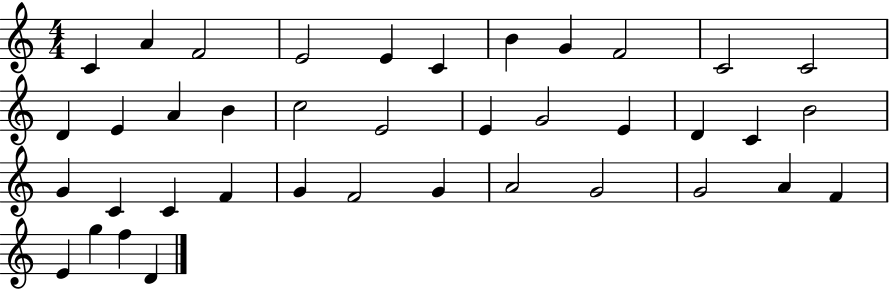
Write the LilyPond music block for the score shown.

{
  \clef treble
  \numericTimeSignature
  \time 4/4
  \key c \major
  c'4 a'4 f'2 | e'2 e'4 c'4 | b'4 g'4 f'2 | c'2 c'2 | \break d'4 e'4 a'4 b'4 | c''2 e'2 | e'4 g'2 e'4 | d'4 c'4 b'2 | \break g'4 c'4 c'4 f'4 | g'4 f'2 g'4 | a'2 g'2 | g'2 a'4 f'4 | \break e'4 g''4 f''4 d'4 | \bar "|."
}